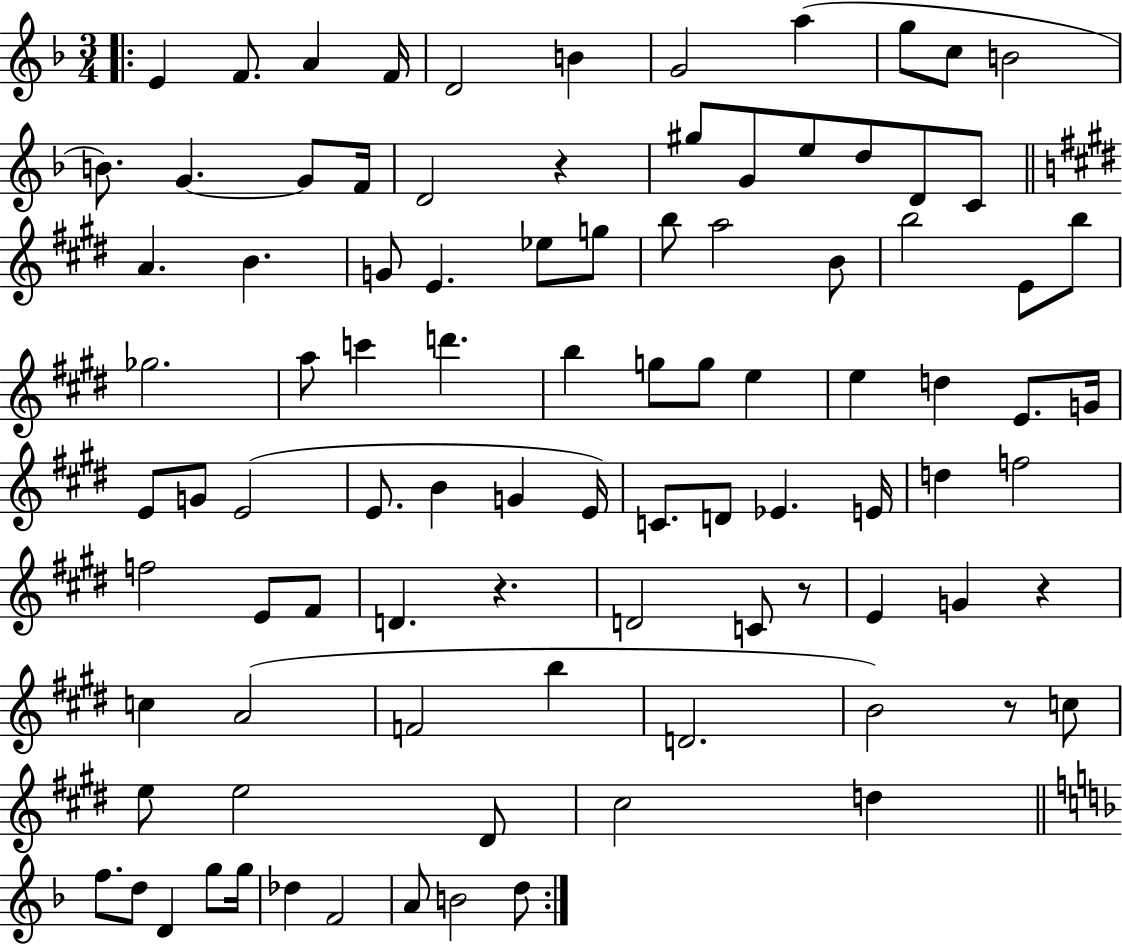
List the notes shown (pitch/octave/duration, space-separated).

E4/q F4/e. A4/q F4/s D4/h B4/q G4/h A5/q G5/e C5/e B4/h B4/e. G4/q. G4/e F4/s D4/h R/q G#5/e G4/e E5/e D5/e D4/e C4/e A4/q. B4/q. G4/e E4/q. Eb5/e G5/e B5/e A5/h B4/e B5/h E4/e B5/e Gb5/h. A5/e C6/q D6/q. B5/q G5/e G5/e E5/q E5/q D5/q E4/e. G4/s E4/e G4/e E4/h E4/e. B4/q G4/q E4/s C4/e. D4/e Eb4/q. E4/s D5/q F5/h F5/h E4/e F#4/e D4/q. R/q. D4/h C4/e R/e E4/q G4/q R/q C5/q A4/h F4/h B5/q D4/h. B4/h R/e C5/e E5/e E5/h D#4/e C#5/h D5/q F5/e. D5/e D4/q G5/e G5/s Db5/q F4/h A4/e B4/h D5/e